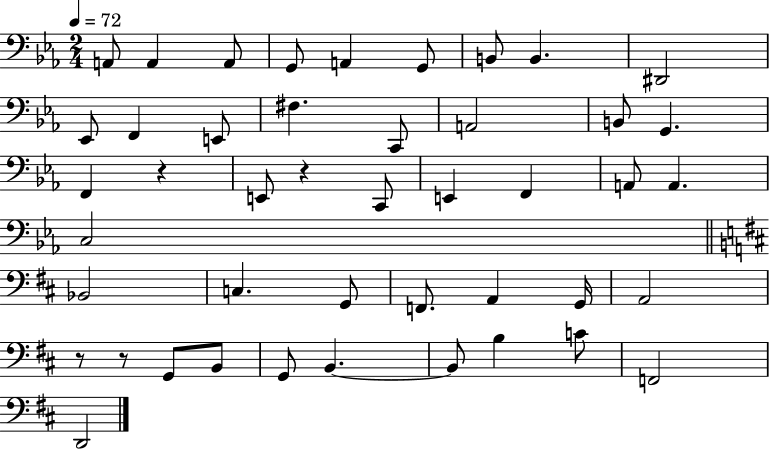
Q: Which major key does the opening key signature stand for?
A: Eb major